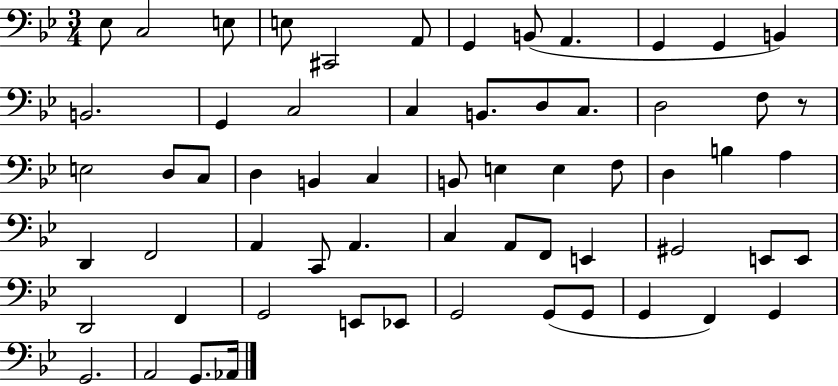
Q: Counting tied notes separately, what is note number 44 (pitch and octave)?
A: G#2